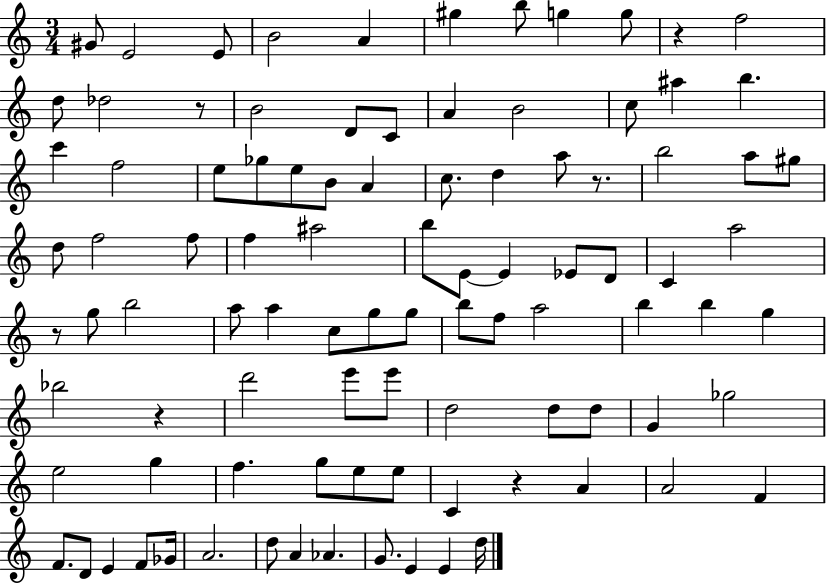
G#4/e E4/h E4/e B4/h A4/q G#5/q B5/e G5/q G5/e R/q F5/h D5/e Db5/h R/e B4/h D4/e C4/e A4/q B4/h C5/e A#5/q B5/q. C6/q F5/h E5/e Gb5/e E5/e B4/e A4/q C5/e. D5/q A5/e R/e. B5/h A5/e G#5/e D5/e F5/h F5/e F5/q A#5/h B5/e E4/e E4/q Eb4/e D4/e C4/q A5/h R/e G5/e B5/h A5/e A5/q C5/e G5/e G5/e B5/e F5/e A5/h B5/q B5/q G5/q Bb5/h R/q D6/h E6/e E6/e D5/h D5/e D5/e G4/q Gb5/h E5/h G5/q F5/q. G5/e E5/e E5/e C4/q R/q A4/q A4/h F4/q F4/e. D4/e E4/q F4/e Gb4/s A4/h. D5/e A4/q Ab4/q. G4/e. E4/q E4/q D5/s